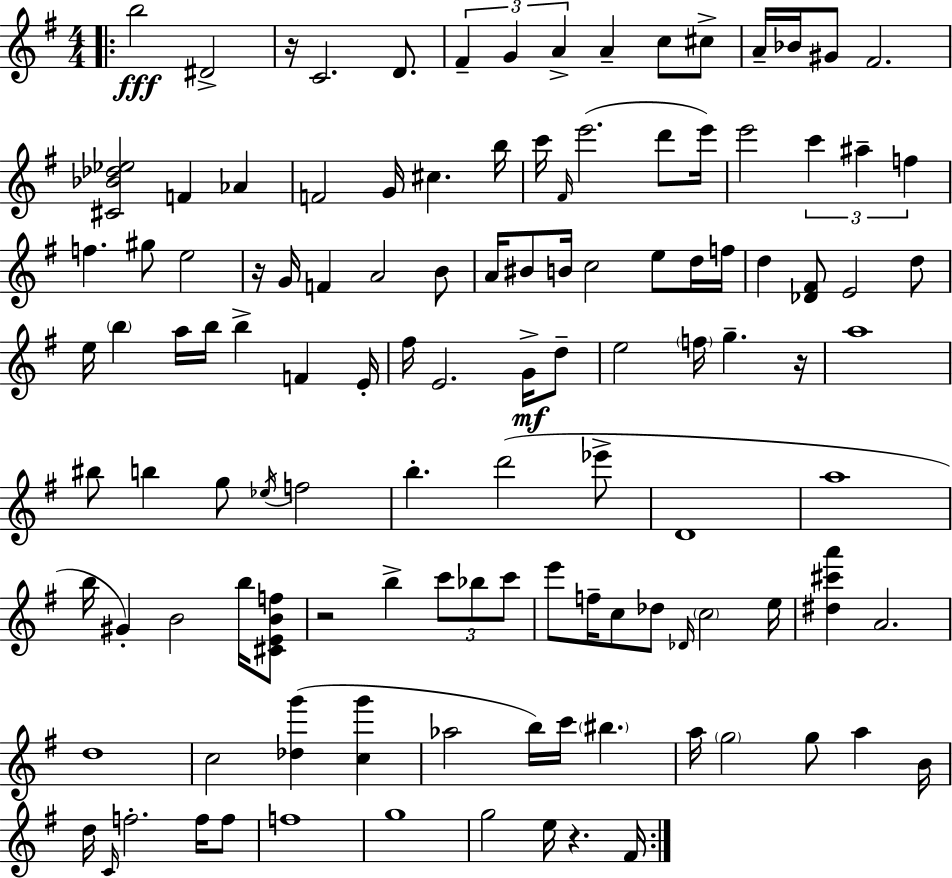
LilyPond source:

{
  \clef treble
  \numericTimeSignature
  \time 4/4
  \key e \minor
  \repeat volta 2 { \bar ".|:" b''2\fff dis'2-> | r16 c'2. d'8. | \tuplet 3/2 { fis'4-- g'4 a'4-> } a'4-- c''8 cis''8-> | a'16-- bes'16 gis'8 fis'2. | \break <cis' bes' des'' ees''>2 f'4 aes'4 | f'2 g'16 cis''4. b''16 | c'''16 \grace { fis'16 }( e'''2. d'''8 e'''16) | e'''2 \tuplet 3/2 { c'''4 ais''4-- f''4 } | \break f''4. gis''8 e''2 | r16 g'16 f'4 a'2 b'8 | a'16 bis'8 b'16 c''2 e''8 d''16 f''16 | d''4 <des' fis'>8 e'2 d''8 | \break e''16 \parenthesize b''4 a''16 b''16 b''4-> f'4 e'16-. | fis''16 e'2. g'16->\mf d''8-- | e''2 \parenthesize f''16 g''4.-- r16 | a''1 | \break bis''8 b''4 g''8 \acciaccatura { ees''16 } f''2 | b''4.-. d'''2( ees'''8-> | d'1 | a''1 | \break b''16 gis'4-.) b'2 b''16 <cis' e' b' f''>8 | r2 b''4-> \tuplet 3/2 { c'''8 bes''8 c'''8 } | e'''8 f''16-- c''8 des''8 \grace { des'16 } \parenthesize c''2 e''16 | <dis'' cis''' a'''>4 a'2. | \break d''1 | c''2 <des'' g'''>4( <c'' g'''>4 | aes''2 b''16) c'''16 \parenthesize bis''4. | a''16 \parenthesize g''2 g''8 a''4 b'16 | \break d''16 \grace { c'16 } f''2.-. f''16 f''8 | f''1 | g''1 | g''2 e''16 r4. fis'16 | \break }
}